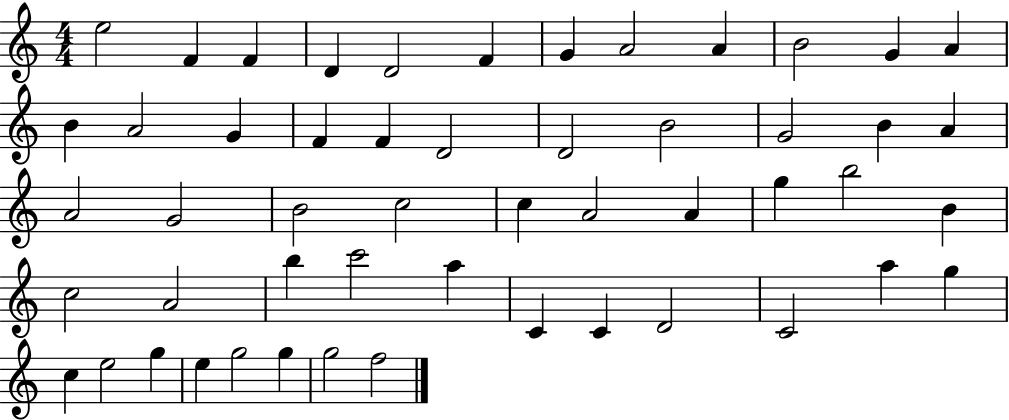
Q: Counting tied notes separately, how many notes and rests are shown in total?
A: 52